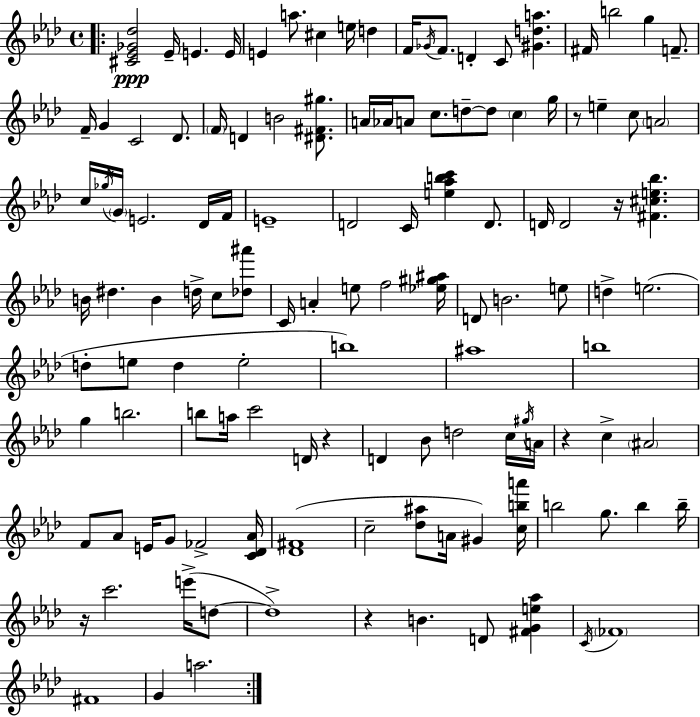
X:1
T:
M:C
L:1/8
K:Ab
|: !ppp![^CE_Gd]4 !tenuto!E/2 =E3 =E/2 | =E2 =a3/2 ^c2 =e/2 =d2 | F/2 {/_G/2} F3/2 .=D2 C [^G=d=a]3 | ^F/2 =b4 g2 !tenuto!=F3/2 |
!tenuto!F/2 G2 C4 D3/2 | F/2 =D2 =B4 [^D^F^g]3/2 | =A/2 _A/2 =A c3/2 !tenuto!=d- =d c2 g/2 | z !tenuto!=e2 c =A4 |
c/2 {/_g/2} =G/2 =E6 D/2 F/2 | !tenuto!=E8 | =D4 C/2 [=ea=bc']2 =D3/2 | =D/2 =D4 z/2 [^F^c=eb]3 |
=B/2 ^d3 =B2 !accent!=d/2 c [_d^a'] | C/2 .=A2 =e f4 [_e^g^a]/2 | =D =B6 =e | !accent!=d2 (=e6 |
.=d =e =d2 .=e4 | =b8) | ^a8 | =b8 |
g2 =b6 | =b =a/2 c'4 =D/2 z2 | =D2 B =d4 c/2 {/^g/2} =A/2 | z2 !accent!c2 ^A4 |
F A =E/2 G !accent!_F4 [CDA]/2 | ([D^F]8 | !tenuto!c4 [d^a] =A/2 ^G2) [c=b=a']/2 | =b4 g3/2 =b2 !tenuto!=b/2 |
z/2 c'6 (!accent!=e'/2 =d- | !accent!=d8) | z2 =B3 =D [^FG=ea]2 | {/C/2} _F8 |
^F8 | G2 =a6 :|